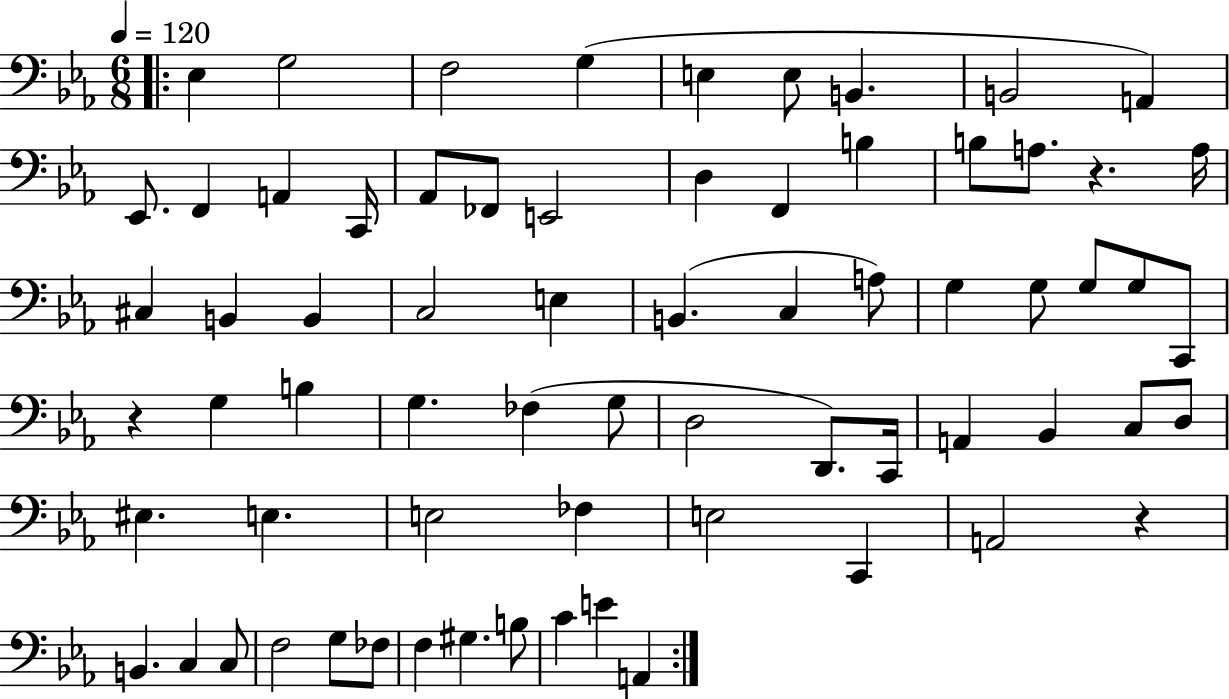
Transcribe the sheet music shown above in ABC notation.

X:1
T:
M:6/8
L:1/8
Q:1/4=120
K:Eb clef=bass
|: E,2 G,4 | F,4 (G,2 | =E,2 =E, =B,,3 | =B,,4 =A,,2) |
E,,3/2 F,,2 =A,,2 C,,/2 | A,, _F,, =E,,4 | D,2 F,,2 =B,2 | =B, =A,3/2 z3 =A,/2 |
^C,2 =B,,2 =B,,2 | C,4 =E,2 | (=B,,3 C,2 =A,) | G,2 G, G, G, C,, |
z2 G,2 =B,2 | G,3 (_F,2 G, | D,4 D,,3/2) C,,/2 | =A,,2 B,,2 C, D, |
^E,3 =E,3 | =E,4 _F,2 | =E,4 C,,2 | =A,,4 z2 |
=B,,3 C,2 C, | F,4 G, _F, | F,2 ^G,3 =B, | C2 =E2 =A,,2 :|